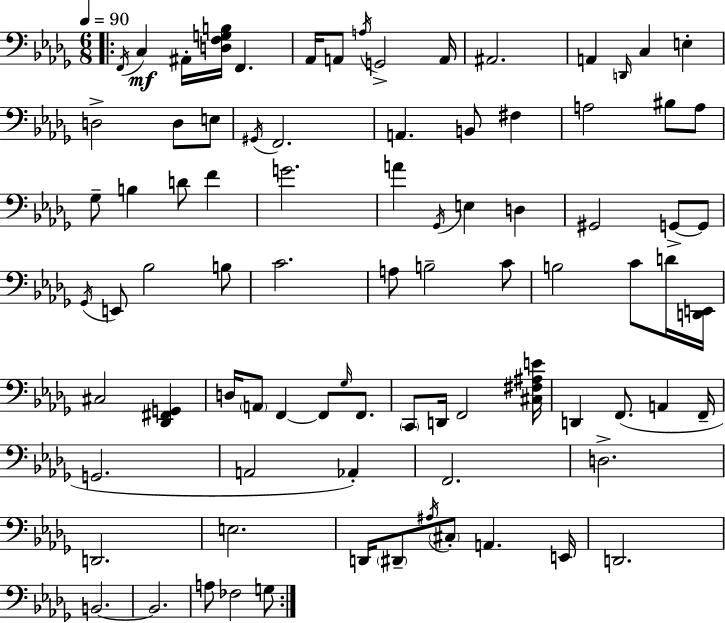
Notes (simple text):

{F2/s} C3/q A#2/s [D3,F3,G3,B3]/s F2/q. Ab2/s A2/e {A3/s} G2/h A2/s A#2/h. A2/q {D2/s} C3/q E3/q D3/h D3/e E3/e {G#2/s} F2/h. A2/q. B2/e F#3/q A3/h B#3/e A3/e Gb3/e B3/q D4/e F4/q G4/h. A4/q {Gb2/s} E3/q D3/q G#2/h G2/e G2/e {Gb2/s} E2/e Bb3/h B3/e C4/h. A3/e B3/h C4/e B3/h C4/e D4/s [D2,E2]/s C#3/h [Db2,F#2,G2]/q D3/s A2/e F2/q F2/e {Gb3/s} F2/e. C2/e D2/s F2/h [C#3,F#3,A#3,E4]/s D2/q F2/e. A2/q F2/s G2/h. A2/h Ab2/q F2/h. D3/h. D2/h. E3/h. D2/s D#2/e {A#3/s} C#3/e A2/q. E2/s D2/h. B2/h. B2/h. A3/e Fb3/h G3/e